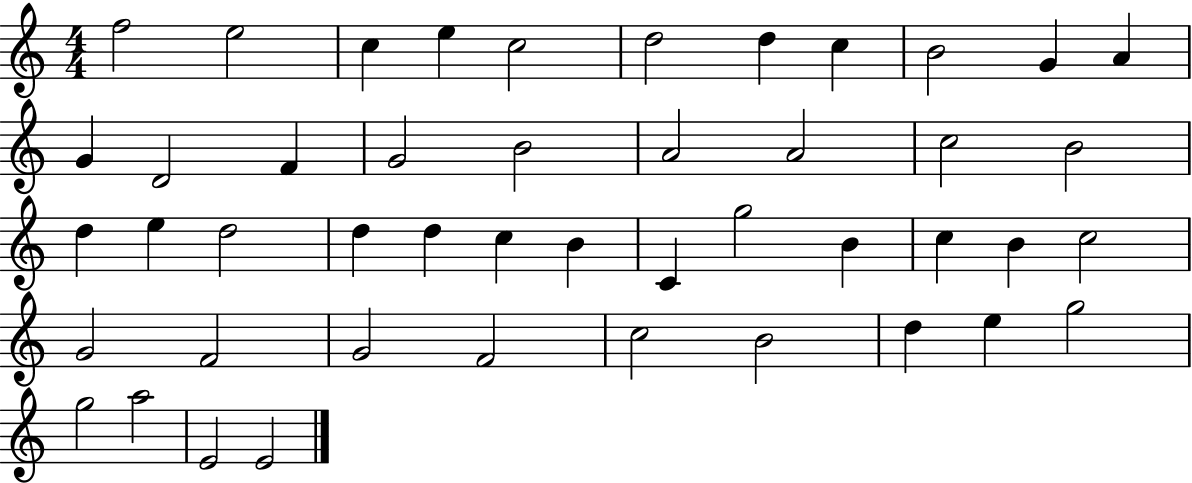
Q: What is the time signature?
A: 4/4